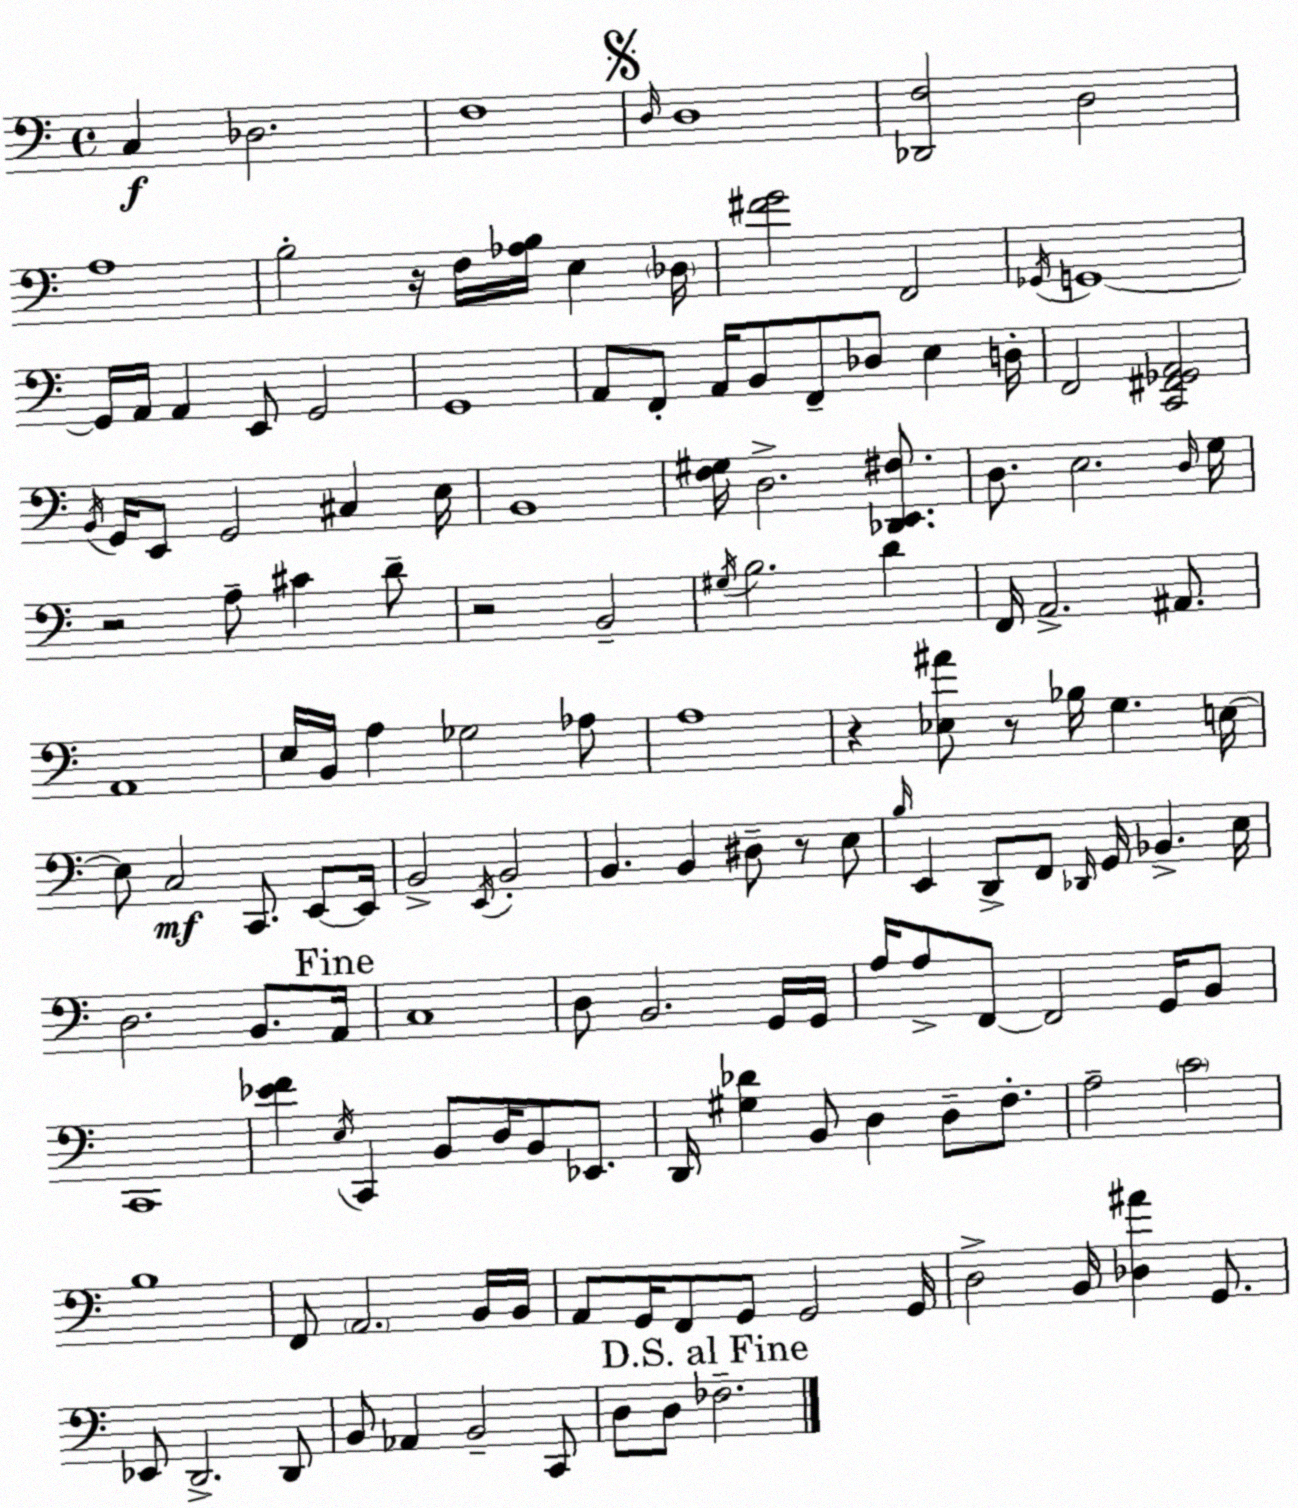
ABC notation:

X:1
T:
M:C
L:1/8
K:Am clef=bass
!f!C,2 _D,6 | F,8 !segno!| {D,/2} D,8 | [_D,,F,]4 =D,4 |
A,8 | .B,4 z/2 F,/2 [_A,B,]/2 E,2 _D,/2 | [^FG]4 =F,,4 | {/_G,,/2} =G,,8- |
G,,/2 A,,/2 A,,2 E,, G,,4 | G,,8 | A,, .F,, A,,/2 B,, !tenuto!F,, _D, E,2 .=D,/2 | F,,4 [C,,^F,,_G,,A,,]4 |
{/B,,/2} G,,/2 E,, G,,4 ^C,2 E,/2 | B,,8 | [F,^G,]/2 !accent!D,6 [_D,,E,,^F,]3/2 | D,3/2 E,6 {D,/2} G,/2 |
z4 !tenuto!A, ^C2 !tenuto!D | z4 !tenuto!B,,4 | {/^G,/2} B,6 D2 | F,,/2 !accent!A,,6 ^A,,3/2 |
A,,8 | E,/2 B,,/2 A,2 _G,4 _A, | A,8 | z2 [_E,^A] z _B,/2 G,3 =E,/2- |
E, !mf!C,4 C,,3/2 E,,- E,,/2 | !accent!B,,4 {/E,,/2} .B,,4 | B,,3 B,,2 !tenuto!^D, z E, | {B,/2} E,,2 !accent!D,, F,, {_D,,/2} G,,/2 !accent!_B,,3 E,/2 |
D,6 B,,3/2 A,,/2 "^Fine"| C,8 | D, B,,6 G,,/2 G,,/2 | A,/2 !accent!A, F,,- F,,4 G,,/2 B,, |
C,,8 | [_EF]2 {/=E,/2} C,,2 B,, D,/2 B,, _E,,3/2 | D,,/2 [^G,_D]2 B,, =D,2 !tenuto!=D, .F,3/2 | !tenuto!A,4 C4 |
B,8 | F,, A,,6 B,,/2 B,,/2 | A,, G,,/2 F,, G,, G,,4 G,,/2 | !accent!D,4 B,,/2 [_D,^A]2 G,,3/2 |
_E,, !accent!D,,6 D,, | B,, _A,,2 !tenuto!B,,4 C,, | D, D, !tenuto!_F,6 "^D.S. al Fine"|]